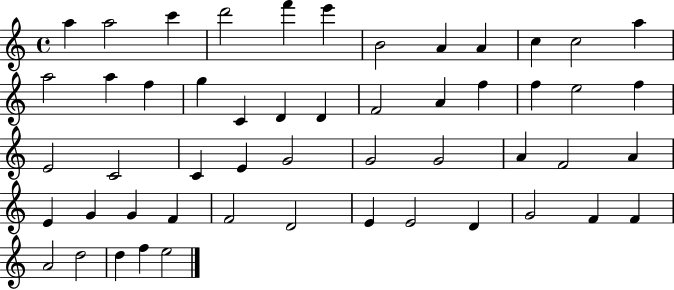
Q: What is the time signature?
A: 4/4